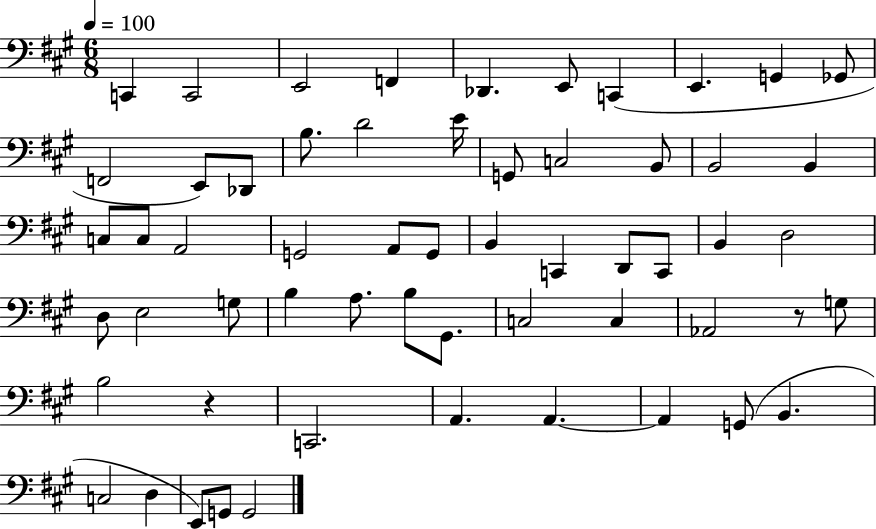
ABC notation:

X:1
T:
M:6/8
L:1/8
Q:1/4=100
K:A clef=bass
=C,,2 =C,,4 | E,,4 =F,,2 | _D,,3 E,, (=C,,2 | E,,3 =G,,2 _G,, |
=F,,4 E,,) _D,, | B,3/2 D4 E/2 | =G,, =C,4 B,, | B,,4 B,,2 |
=C, =C, A,,4 | =G,,4 A,, =G,, | B,,2 =C,,2 D,, =C,, | B,,2 D,4 |
D, E,4 =G, | B,2 A,3/2 B, G,,3/2 | =C,4 =C,2 | _A,,4 z =G, |
B,4 z2 | =C,,6 | A,,3 A,,3- | A,,2 (=G,, B,,3 |
=C,4 D,2 | E,,) =G,, =G,,4 |]